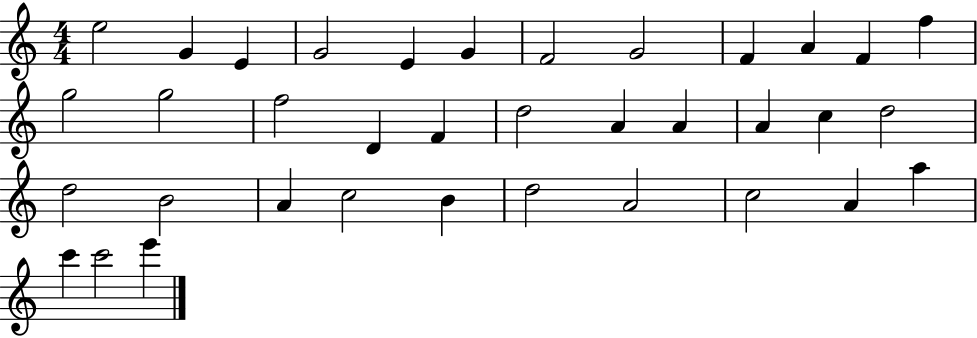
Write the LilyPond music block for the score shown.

{
  \clef treble
  \numericTimeSignature
  \time 4/4
  \key c \major
  e''2 g'4 e'4 | g'2 e'4 g'4 | f'2 g'2 | f'4 a'4 f'4 f''4 | \break g''2 g''2 | f''2 d'4 f'4 | d''2 a'4 a'4 | a'4 c''4 d''2 | \break d''2 b'2 | a'4 c''2 b'4 | d''2 a'2 | c''2 a'4 a''4 | \break c'''4 c'''2 e'''4 | \bar "|."
}